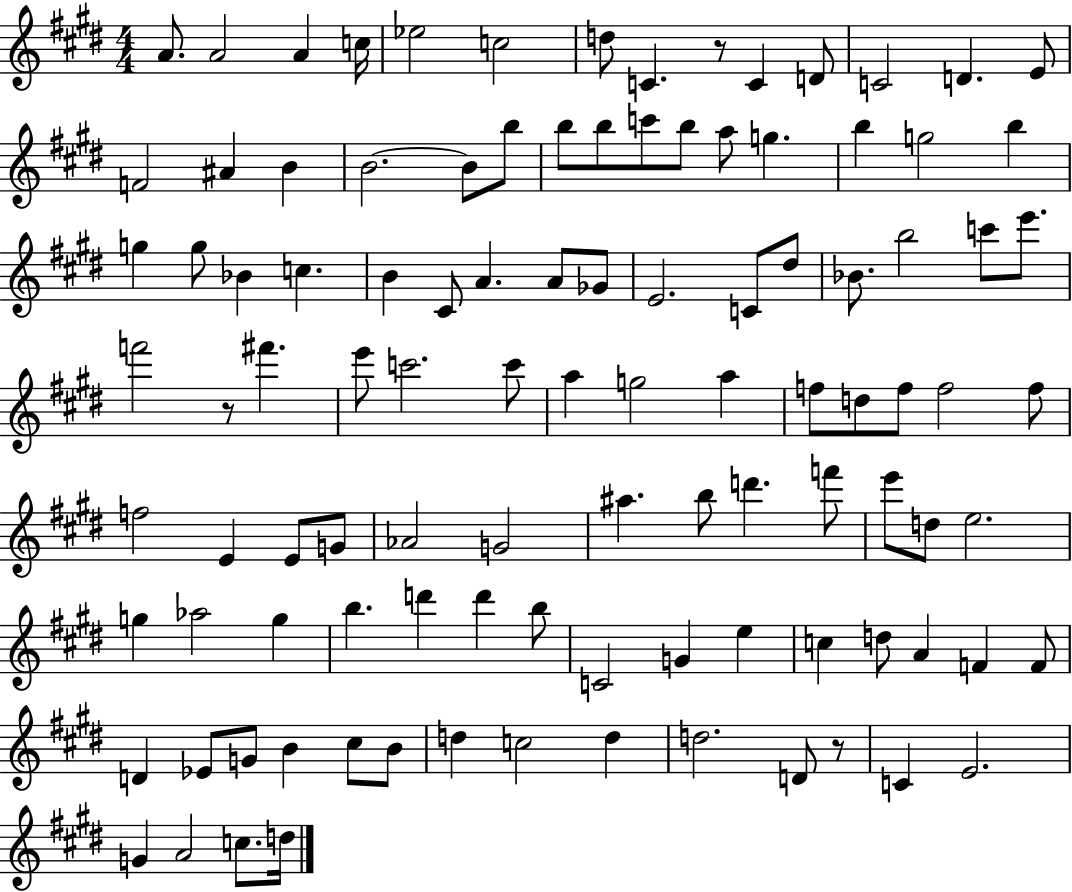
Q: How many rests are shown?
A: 3